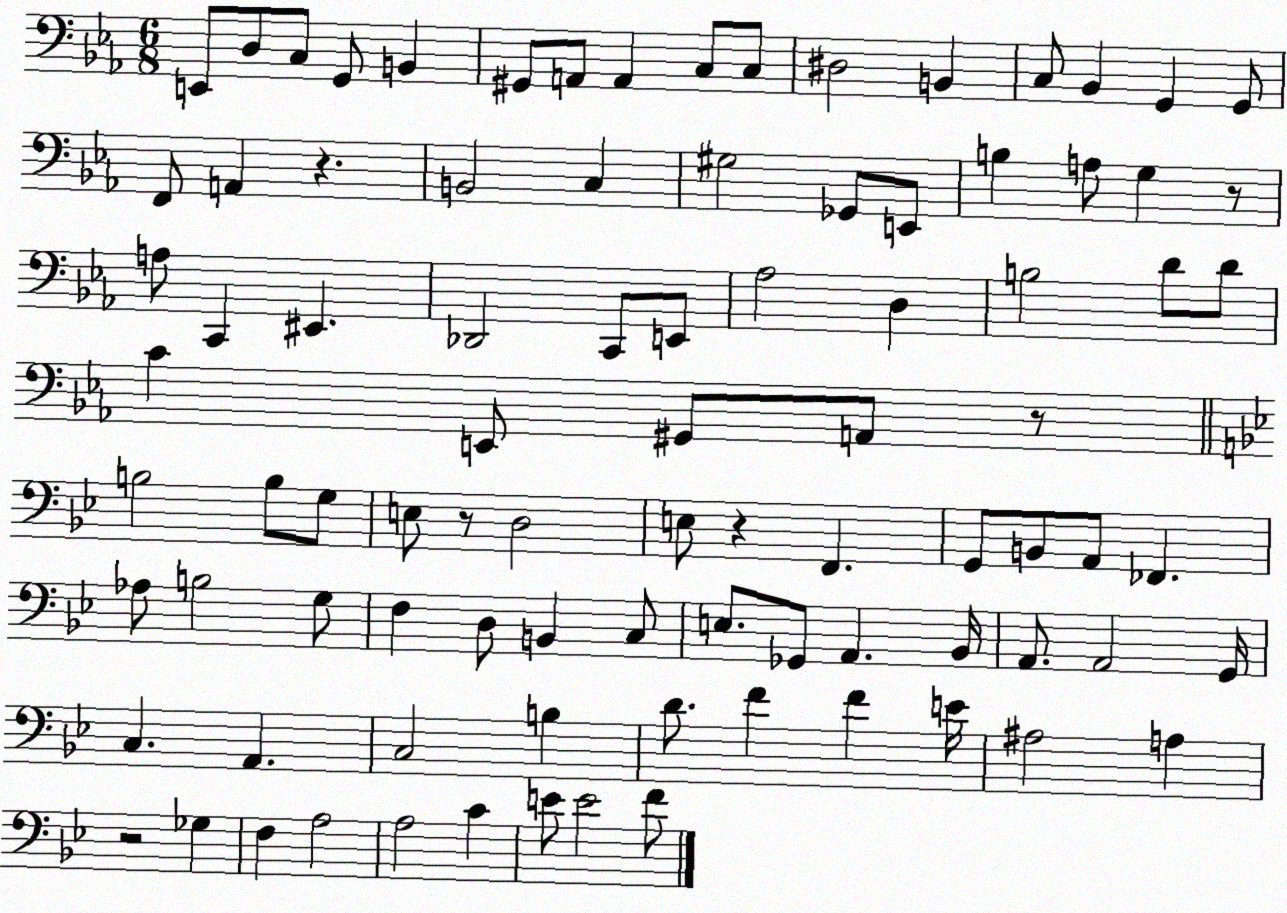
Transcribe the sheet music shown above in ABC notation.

X:1
T:
M:6/8
L:1/8
K:Eb clef=bass
=E,, D, C, G,, =B,,2 | ^G,, =A,, =A,,2 C, C, | ^D,4 =B,,2 | C, B,,2 G,,2 G,, |
F,, =A,,2 z3 | =B,,4 C,2 | ^G,4 _G,, =E,, | =B,2 =A, G,2 z |
=A, C,,2 ^E,,3 | _D,,4 C,, =E,, | A,4 D,2 | =B,4 D D |
C2 =E,, ^G,, =A,, z ||
K:Bb clef=bass
=B,4 =B, G, | =E, z D,4 | =E, z2 F,,3 | G,, =B,, A,, _F,,3 |
_A, =B,4 G, | F,2 D, =B,,2 C, | =E,3/2 _G,, A,,3 B,,/2 | A,,3/2 A,,4 G,,/2 |
C,3 A,,3 | C,4 =B,2 | D3/2 F2 F2 =E/2 | ^A,4 =A,2 |
z4 _G,2 | F,2 A,4 | A,4 C2 | =E =E4 F |]